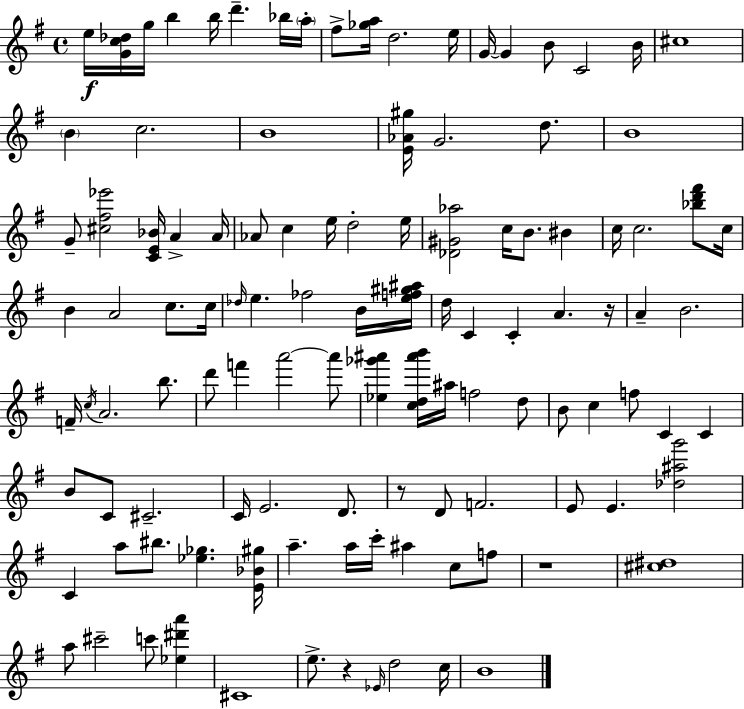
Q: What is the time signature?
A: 4/4